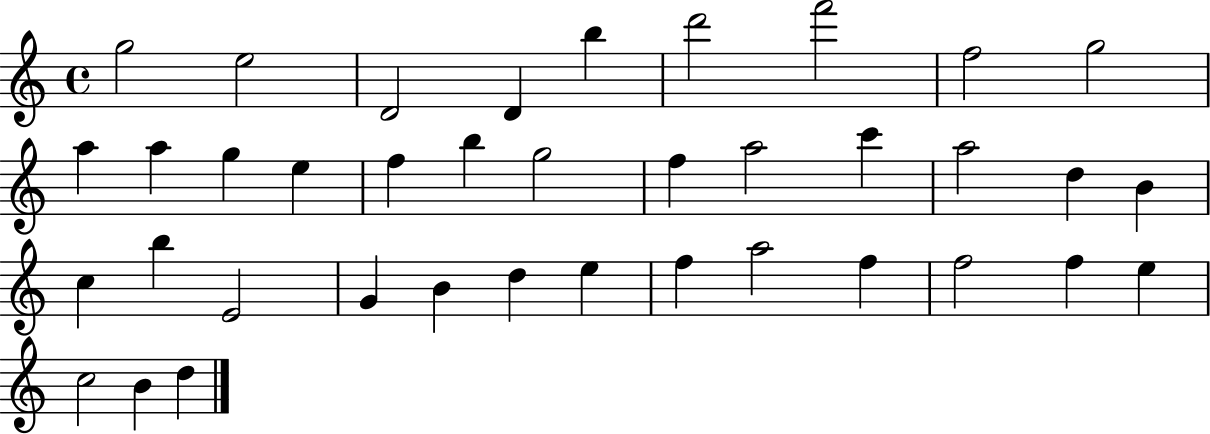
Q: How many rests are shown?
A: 0